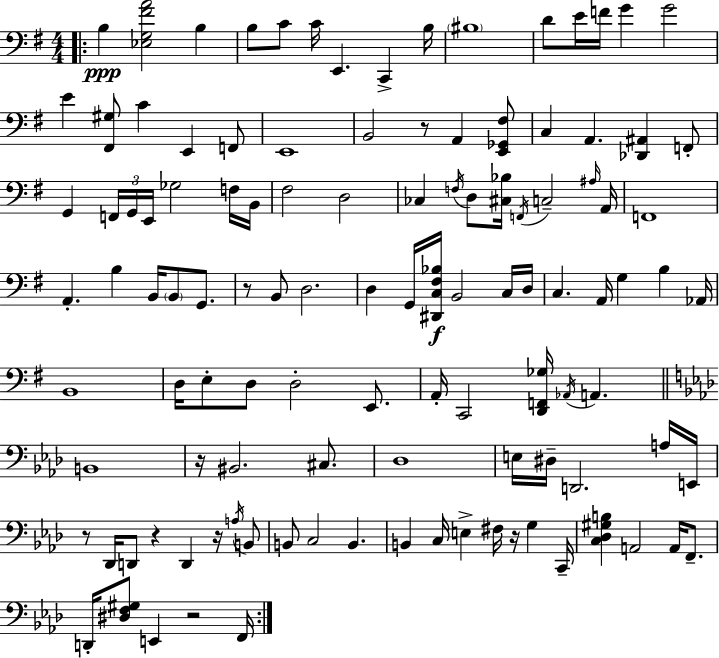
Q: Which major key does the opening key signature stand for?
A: G major